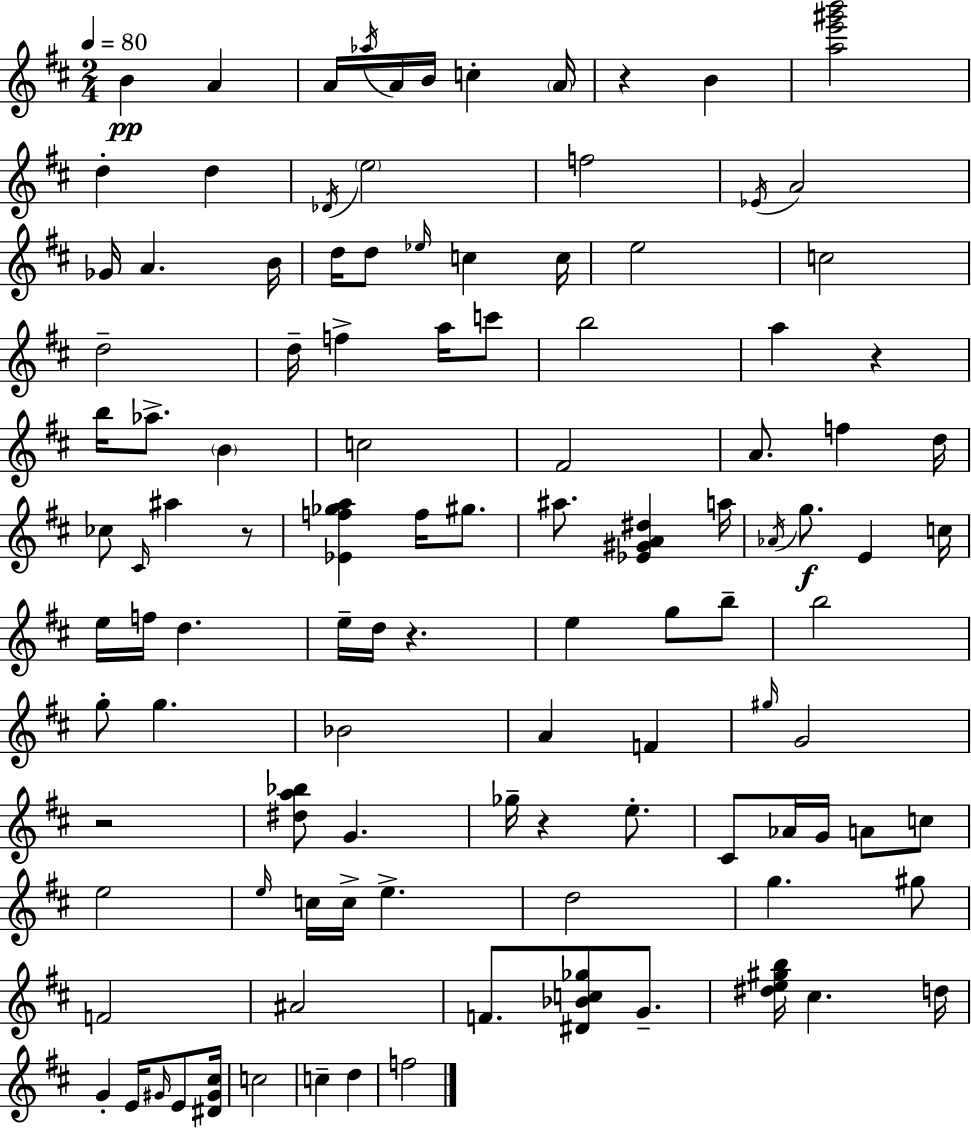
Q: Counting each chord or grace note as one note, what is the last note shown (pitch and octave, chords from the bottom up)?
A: F5